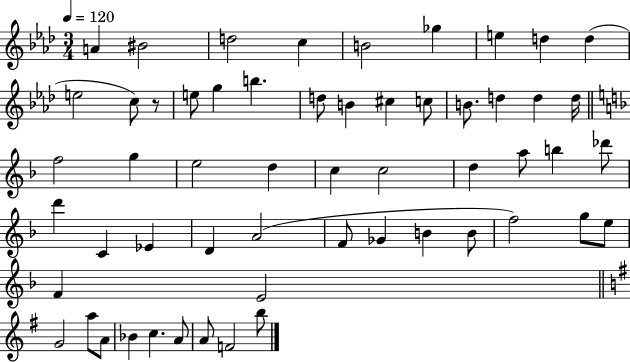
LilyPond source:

{
  \clef treble
  \numericTimeSignature
  \time 3/4
  \key aes \major
  \tempo 4 = 120
  a'4 bis'2 | d''2 c''4 | b'2 ges''4 | e''4 d''4 d''4( | \break e''2 c''8) r8 | e''8 g''4 b''4. | d''8 b'4 cis''4 c''8 | b'8. d''4 d''4 d''16 | \break \bar "||" \break \key f \major f''2 g''4 | e''2 d''4 | c''4 c''2 | d''4 a''8 b''4 des'''8 | \break d'''4 c'4 ees'4 | d'4 a'2( | f'8 ges'4 b'4 b'8 | f''2) g''8 e''8 | \break f'4 e'2 | \bar "||" \break \key e \minor g'2 a''8 a'8 | bes'4 c''4. a'8 | a'8 f'2 b''8 | \bar "|."
}